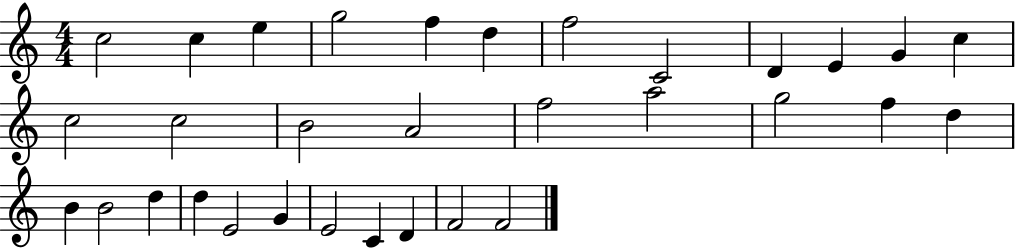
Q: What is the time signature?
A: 4/4